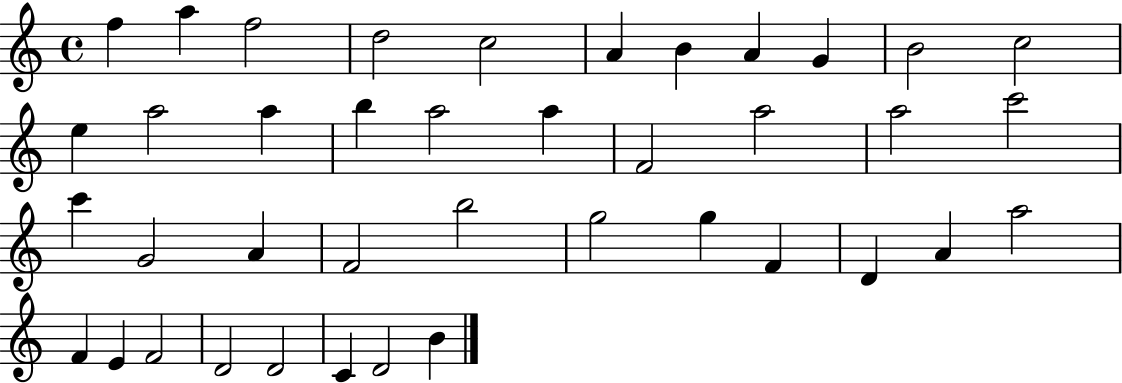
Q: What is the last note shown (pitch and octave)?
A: B4